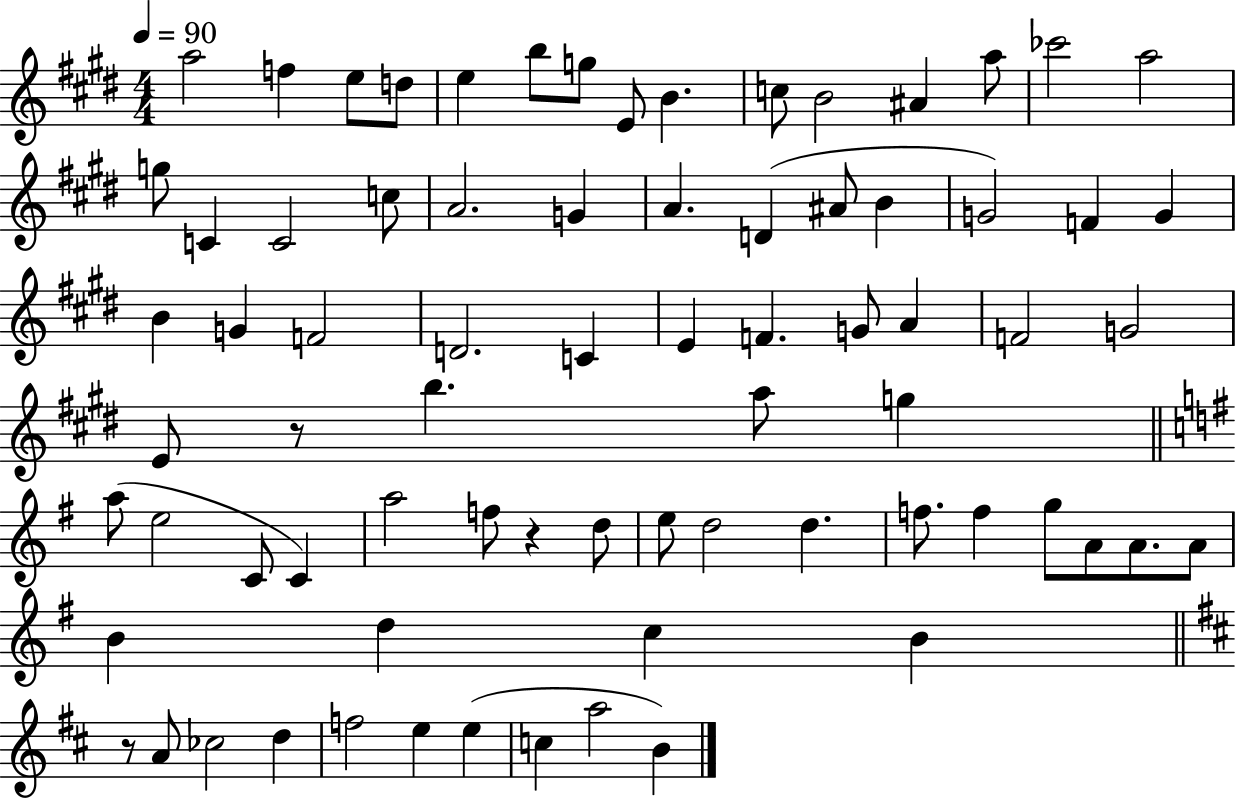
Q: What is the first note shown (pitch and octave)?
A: A5